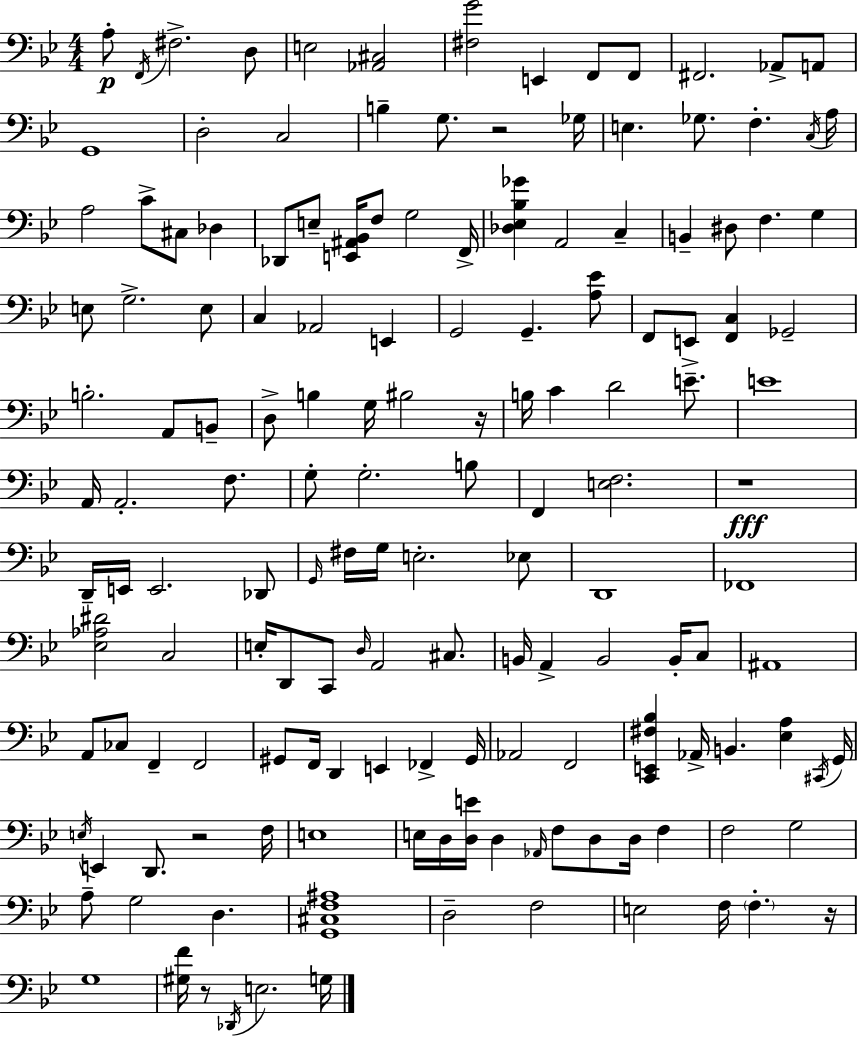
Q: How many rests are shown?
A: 6